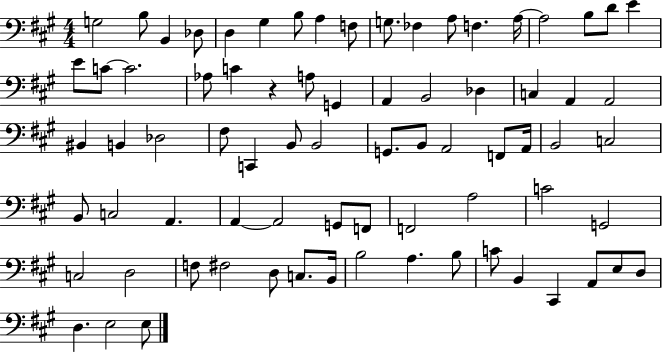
X:1
T:
M:4/4
L:1/8
K:A clef=bass
=G,4 B, B,,2 _D, | D,2 G,2 B, A,2 =F, | =G,3/2 _F,2 A, =F,3 A,/2- | A,4 B, D E2 |
E =C- =C6 | _A, =C2 z2 =A, =G,,2 | A,,2 B,,4 _D,2 | =C,2 A,,2 A,,4 |
^B,,2 =B,,2 _D,4 | F, =C,,2 B,, B,,4 | =G,,3/2 B,, A,,4 =F,, A,,/2 | B,,4 =C,4 |
B,, =C,4 A,,3 | A,,2- A,,4 =G,, =F,, | =F,,4 A,4 | =C4 =G,,4 |
=C,4 D,4 | =F, ^F,4 D, =C,3/2 B,,/2 | B,4 A,3 B, | =C B,,2 ^C,,2 A,, E, D, |
D,3 E,4 E, |]